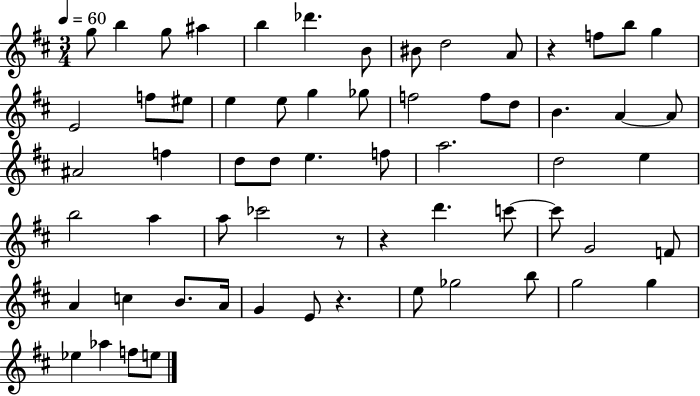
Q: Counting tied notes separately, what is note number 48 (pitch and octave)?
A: A4